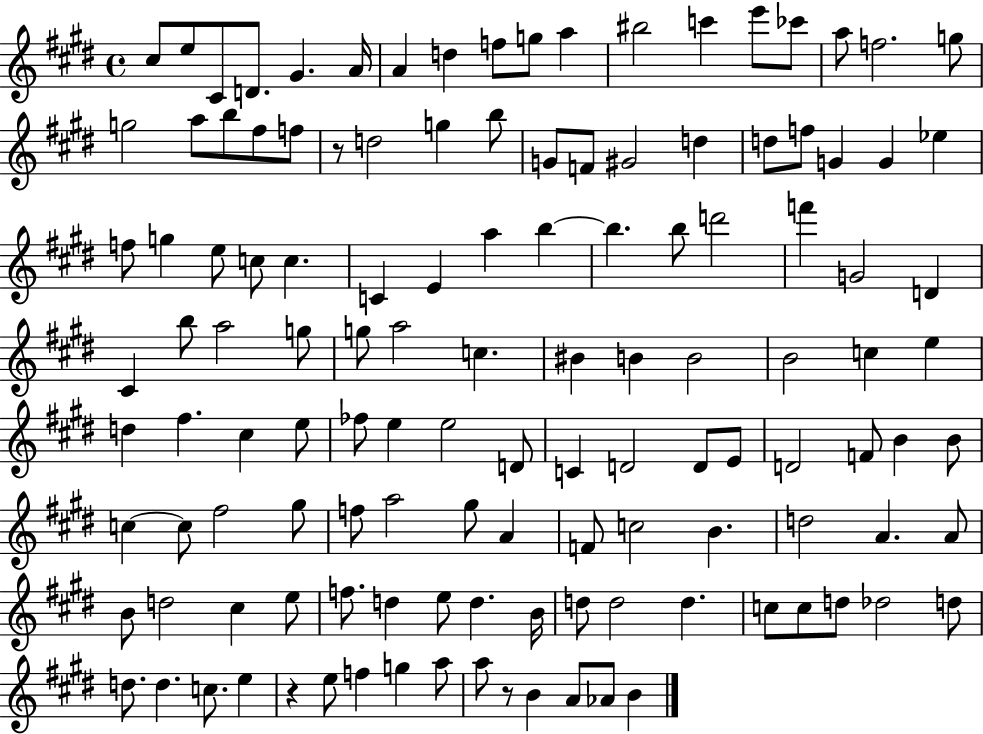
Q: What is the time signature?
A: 4/4